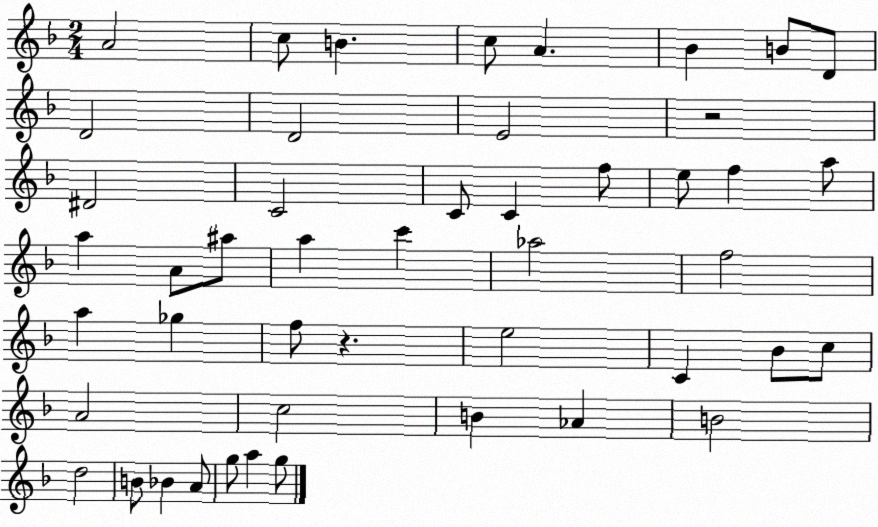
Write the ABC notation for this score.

X:1
T:
M:2/4
L:1/8
K:F
A4 | c =B3 | c A3 | B2 =B D |
D4 | D4 | E4 | z4 |
^D4 | C4 | C C2 f | e f2 a |
a2 A ^a | a2 c'2 | _a4 | f4 |
a2 _g2 | f z3 | e4 | C2 B c |
A4 | c4 | =B2 _A2 | =B4 |
d4 | =B _B2 A | g a2 g |]